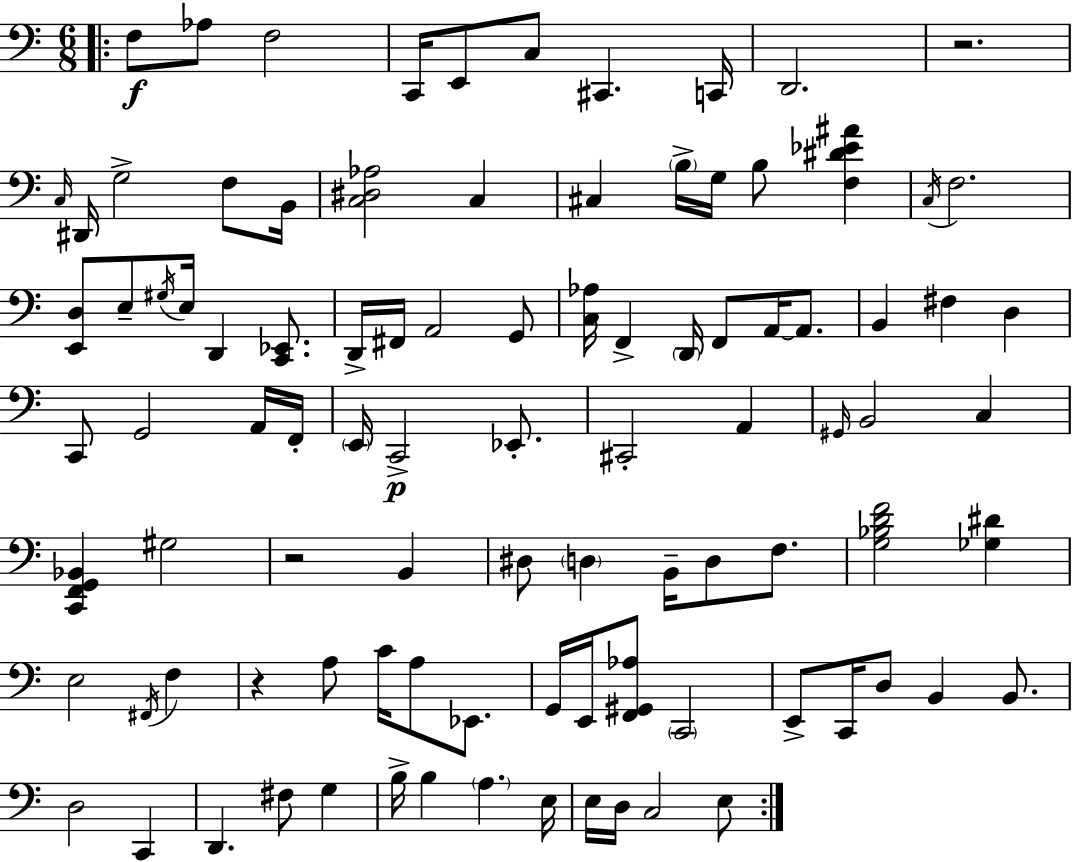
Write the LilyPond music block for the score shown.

{
  \clef bass
  \numericTimeSignature
  \time 6/8
  \key c \major
  \repeat volta 2 { \bar ".|:" f8\f aes8 f2 | c,16 e,8 c8 cis,4. c,16 | d,2. | r2. | \break \grace { c16 } dis,16 g2-> f8 b,16 | <c dis aes>2 c4 | cis4 \parenthesize b16-> g16 b8 <f dis' ees' ais'>4 | \acciaccatura { c16 } f2. | \break <e, d>8 e8-- \acciaccatura { gis16 } e16 d,4 <c, ees,>8. | d,16-> fis,16 a,2 g,8 | <c aes>16 f,4-> \parenthesize d,16 f,8 a,16~ a,8. | b,4 fis4 d4 | \break c,8 g,2 a,16 f,16-. | \parenthesize e,16 c,2->\p ees,8.-. | cis,2-. a,4 | \grace { gis,16 } b,2 c4 | \break <c, f, g, bes,>4 gis2 | r2 b,4 | dis8 \parenthesize d4 b,16-- d8 f8. | <g bes d' f'>2 <ges dis'>4 | \break e2 \acciaccatura { fis,16 } f4 | r4 a8 c'16 a8 ees,8. | g,16 e,16 <f, gis, aes>8 \parenthesize c,2 | e,8-> c,16 d8 b,4 b,8. | \break d2 c,4 | d,4. fis8 g4 | b16-> b4 \parenthesize a4. e16 | e16 d16 c2 e8 | \break }
}